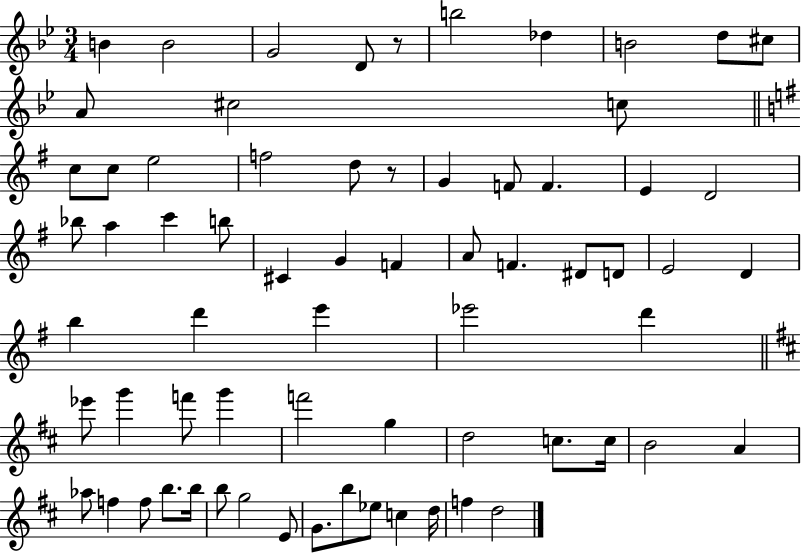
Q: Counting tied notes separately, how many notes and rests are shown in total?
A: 68